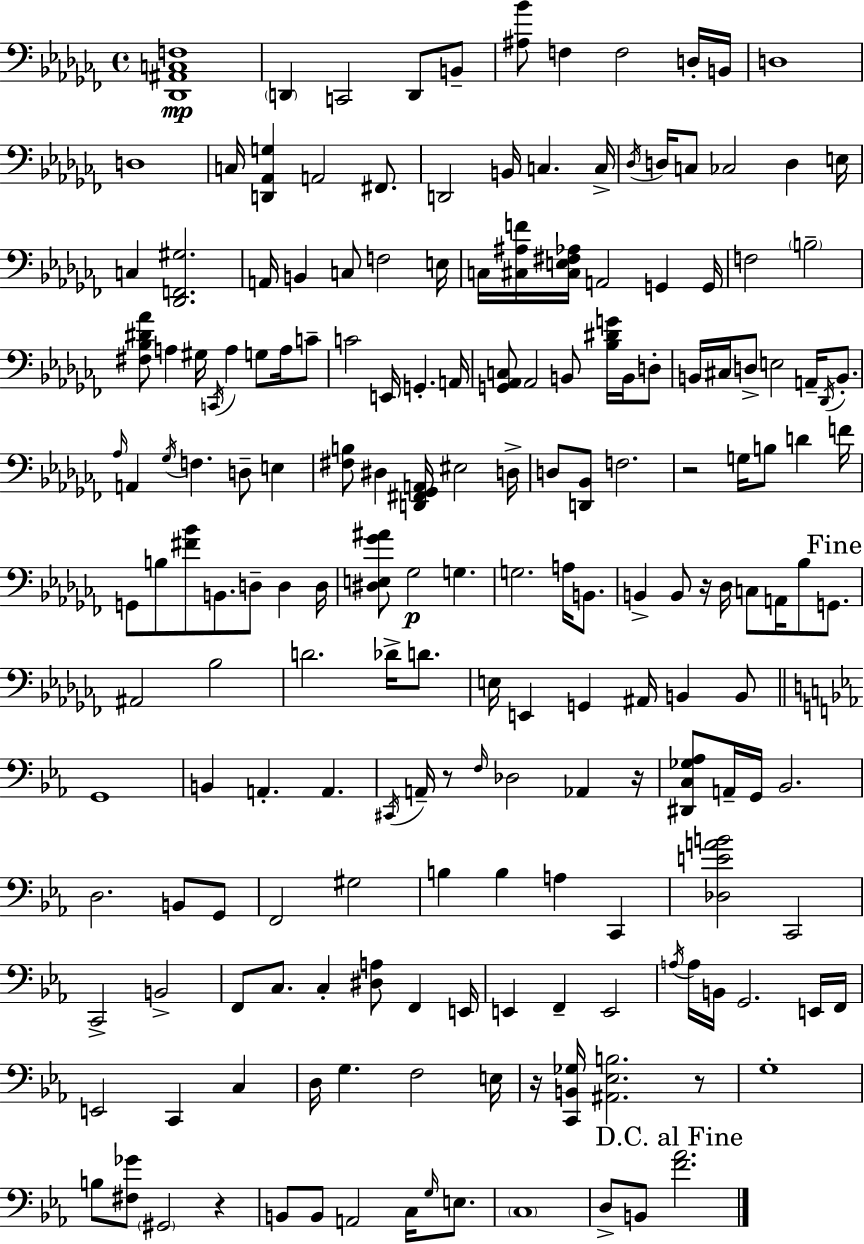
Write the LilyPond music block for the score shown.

{
  \clef bass
  \time 4/4
  \defaultTimeSignature
  \key aes \minor
  <des, ais, c f>1\mp | \parenthesize d,4 c,2 d,8 b,8-- | <ais bes'>8 f4 f2 d16-. b,16 | d1 | \break d1 | c16 <d, aes, g>4 a,2 fis,8. | d,2 b,16 c4. c16-> | \acciaccatura { des16 } d16 c8 ces2 d4 e16 | \break c4 <des, f, gis>2. | a,16 b,4 c8 f2 e16 | c16 <cis ais f'>16 <cis e fis aes>16 a,2 g,4 g,16 | f2 \parenthesize b2-- | \break <fis bes dis' aes'>8 a4 gis16 \acciaccatura { c,16 } a4 g8 a16 c'8-- | c'2 e,16 g,4.-. a,16 | <g, aes, c>8 aes,2 b,8 <bes dis' g'>16 b,16 d8-. | b,16 cis16 d8-> e2 a,16-- \acciaccatura { des,16 } b,8.-. | \break \grace { aes16 } a,4 \acciaccatura { ges16 } f4. d8-- e4 | <fis b>8 dis4 <d, fis, ges, a,>16 eis2 d16-> | d8 <d, bes,>8 f2. | r2 g16 b8 d'4 f'16 | \break g,8 b8 <fis' bes'>8 b,8. d8-- d4 d16 | <dis e ges' ais'>8 ges2\p g4. | g2. a16 b,8. | b,4-> b,8 r16 des16 c8 a,16 bes8 g,8. | \break \once \override Score.RehearsalMark.break-visibility = #begin-of-line-invisible \once \override Score.RehearsalMark.self-alignment-X = #RIGHT \mark "Fine" ais,2 bes2 | d'2. des'16-> d'8. | e16 e,4 g,4 ais,16 b,4 b,8 | \bar "||" \break \key c \minor g,1 | b,4 a,4.-. a,4. | \acciaccatura { cis,16 } a,16-- r8 \grace { f16 } des2 aes,4 r16 | <dis, c ges aes>8 a,16-- g,16 bes,2. | \break d2. b,8 g,8 | f,2 gis2 | b4 b4 a4 c,4 | <des e' a' b'>2 c,2 | \break c,2-> b,2-> | f,8 c8. c4-. <dis a>8 f,4 e,16 | e,4 f,4-- e,2 | \acciaccatura { a16 } a16 b,16 g,2. e,16 f,16 | \break e,2 c,4 c4 | d16 g4. f2 e16 | r16 <c, b, ges>16 <ais, ees b>2. r8 | g1-. | \break b8 <fis ges'>8 \parenthesize gis,2 r4 | b,8 b,8 a,2 c16 \grace { g16 } e8. | \parenthesize c1 | d8-> b,8 <f' aes'>2. | \break \once \override Score.RehearsalMark.break-visibility = #begin-of-line-invisible \once \override Score.RehearsalMark.self-alignment-X = #RIGHT \mark "D.C. al Fine" \bar "|."
}